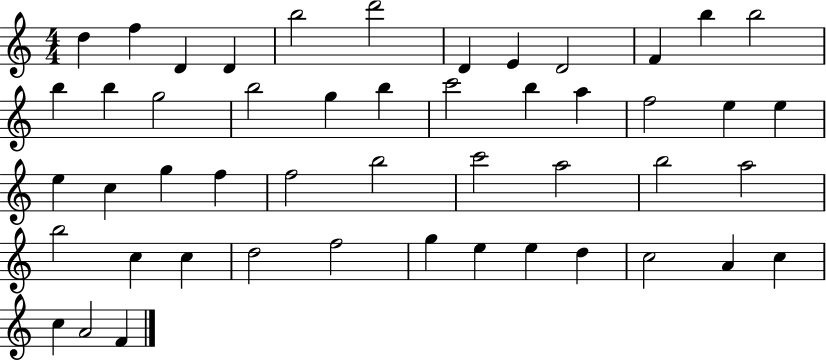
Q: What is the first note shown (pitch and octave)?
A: D5